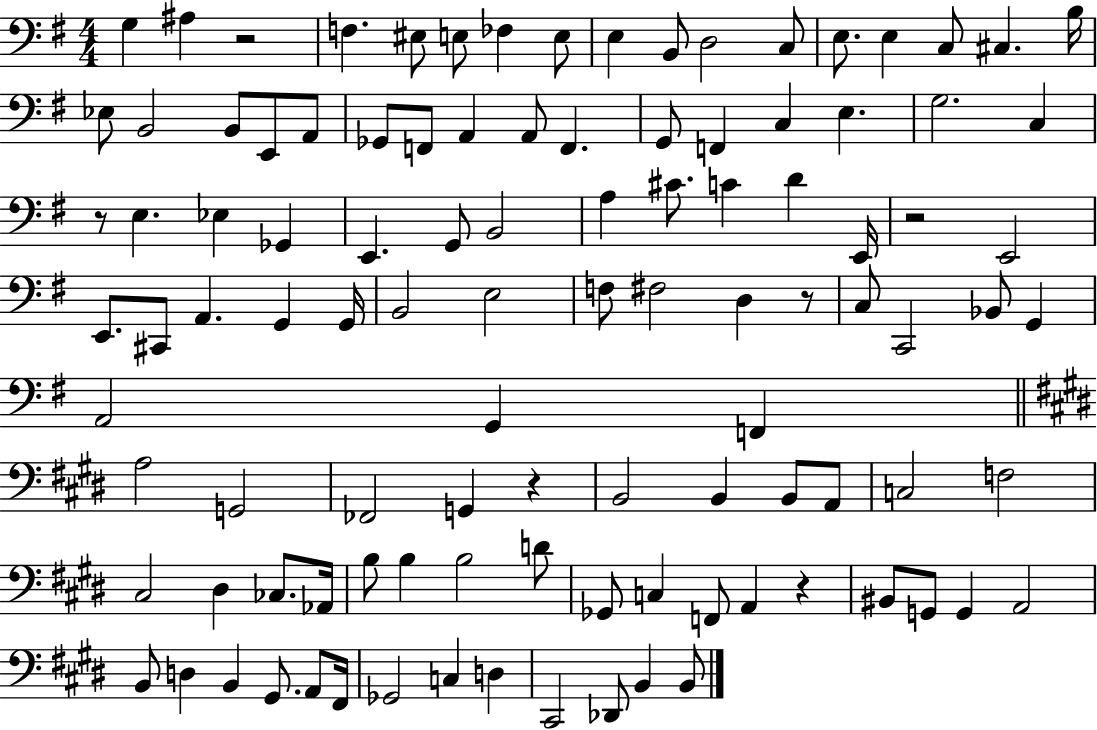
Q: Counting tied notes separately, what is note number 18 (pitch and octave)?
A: B2